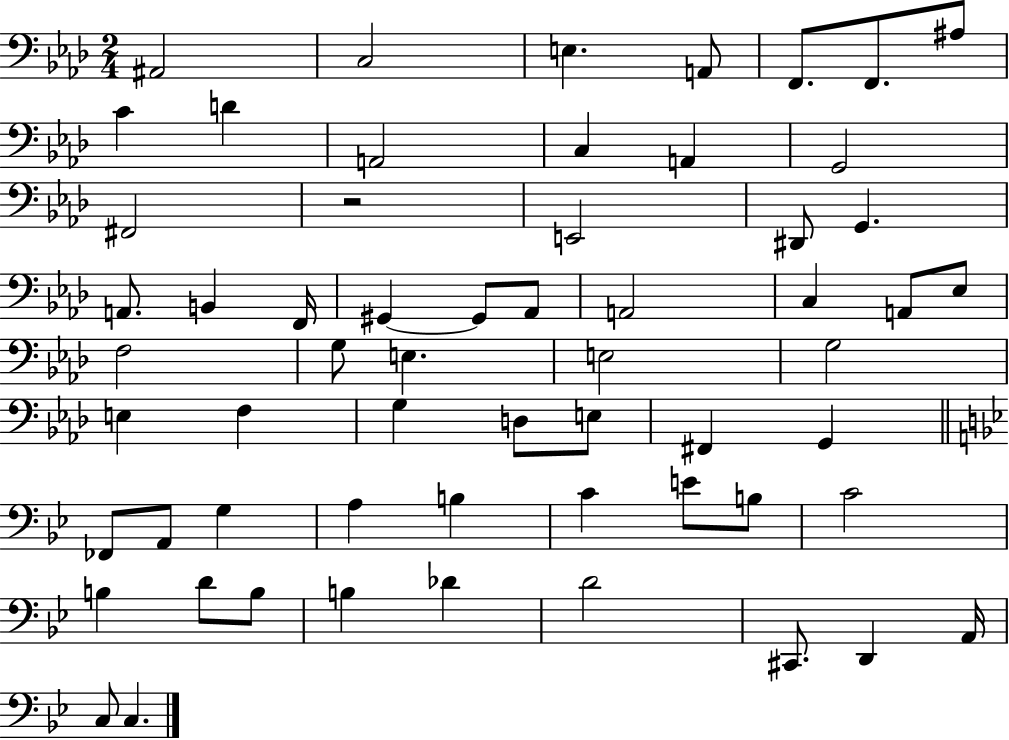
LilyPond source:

{
  \clef bass
  \numericTimeSignature
  \time 2/4
  \key aes \major
  ais,2 | c2 | e4. a,8 | f,8. f,8. ais8 | \break c'4 d'4 | a,2 | c4 a,4 | g,2 | \break fis,2 | r2 | e,2 | dis,8 g,4. | \break a,8. b,4 f,16 | gis,4~ gis,8 aes,8 | a,2 | c4 a,8 ees8 | \break f2 | g8 e4. | e2 | g2 | \break e4 f4 | g4 d8 e8 | fis,4 g,4 | \bar "||" \break \key bes \major fes,8 a,8 g4 | a4 b4 | c'4 e'8 b8 | c'2 | \break b4 d'8 b8 | b4 des'4 | d'2 | cis,8. d,4 a,16 | \break c8 c4. | \bar "|."
}